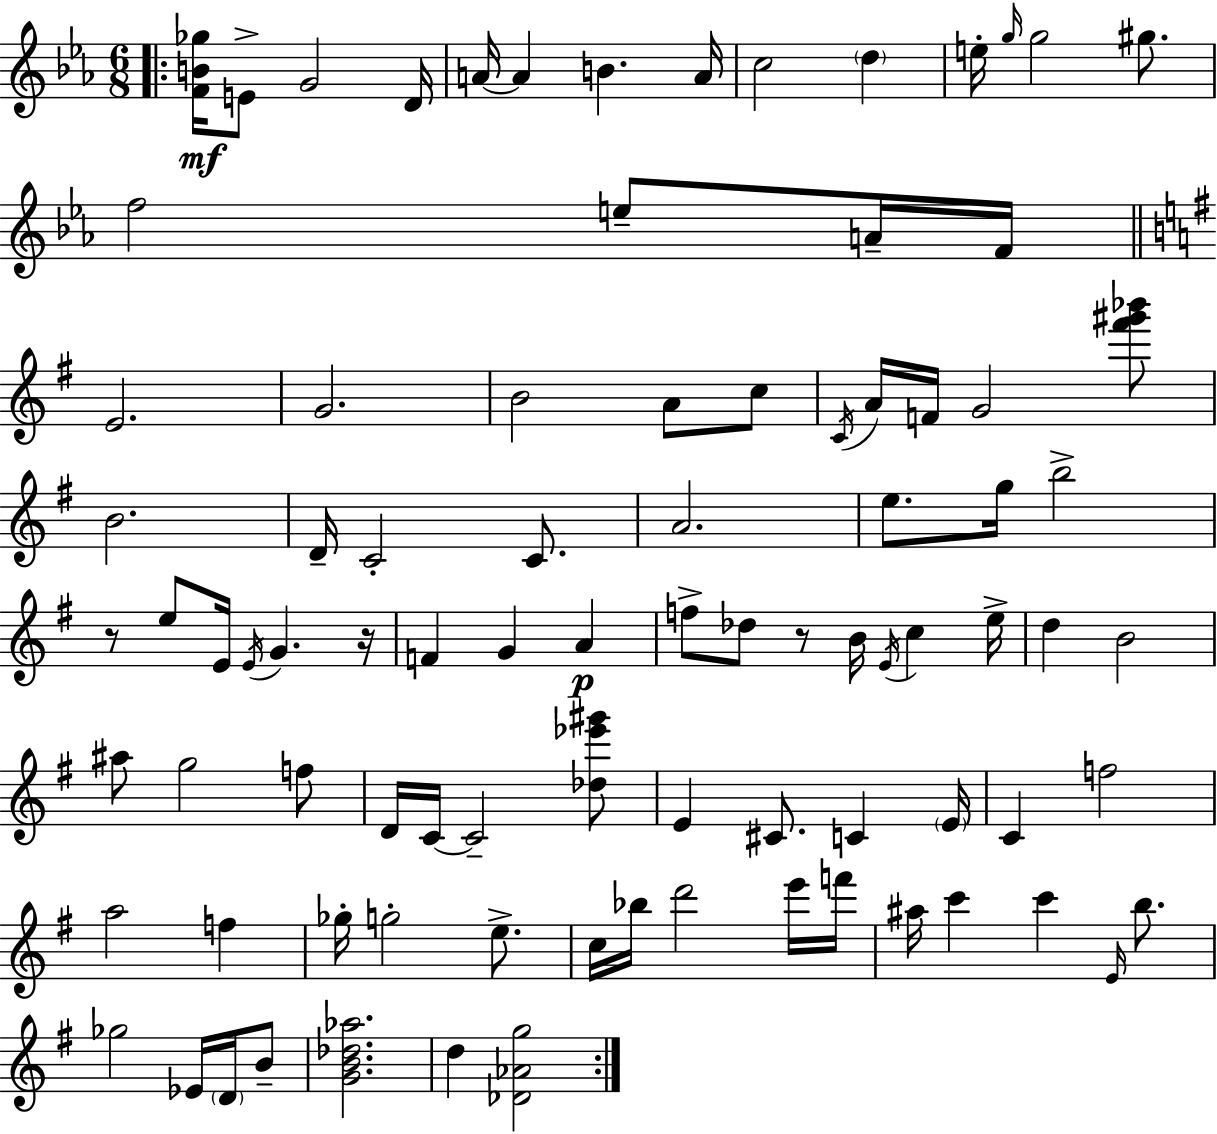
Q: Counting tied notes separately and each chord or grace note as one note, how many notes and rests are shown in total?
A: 89